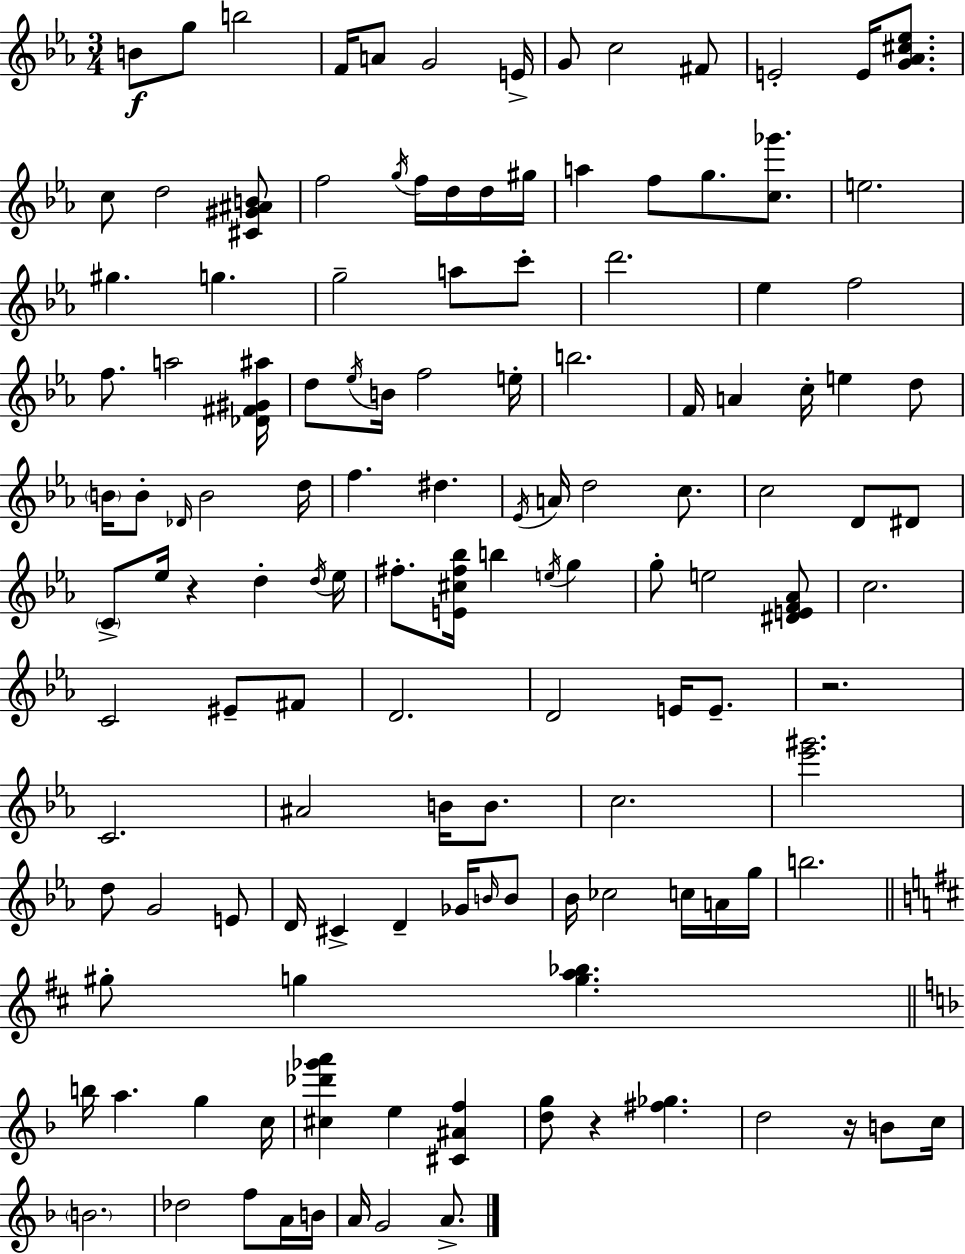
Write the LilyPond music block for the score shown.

{
  \clef treble
  \numericTimeSignature
  \time 3/4
  \key ees \major
  b'8\f g''8 b''2 | f'16 a'8 g'2 e'16-> | g'8 c''2 fis'8 | e'2-. e'16 <g' aes' cis'' ees''>8. | \break c''8 d''2 <cis' gis' ais' b'>8 | f''2 \acciaccatura { g''16 } f''16 d''16 d''16 gis''16 | a''4 f''8 g''8. <c'' ges'''>8. | e''2. | \break gis''4. g''4. | g''2-- a''8 c'''8-. | d'''2. | ees''4 f''2 | \break f''8. a''2 <des' fis' gis' ais''>16 | d''8 \acciaccatura { ees''16 } b'16 f''2 e''16-. | b''2. | f'16 a'4 c''16-. e''4 d''8 | \break \parenthesize b'16 b'8-. \grace { des'16 } b'2 d''16 | f''4. dis''4. | \acciaccatura { ees'16 } a'16 d''2 c''8. | c''2 d'8 dis'8 | \break \parenthesize c'8-> ees''16 r4 d''4-. \acciaccatura { d''16 } ees''16 | fis''8.-. <e' cis'' fis'' bes''>16 b''4 \acciaccatura { e''16 } g''4 | g''8-. e''2 <dis' e' f' aes'>8 | c''2. | \break c'2 eis'8-- fis'8 | d'2. | d'2 e'16 e'8.-- | r2. | \break c'2. | ais'2 b'16 b'8. | c''2. | <ees''' gis'''>2. | \break d''8 g'2 e'8 | d'16 cis'4-> d'4-- ges'16 \grace { b'16 } b'8 | bes'16 ces''2 c''16 a'16 g''16 | b''2. | \break \bar "||" \break \key d \major gis''8-. g''4 <g'' a'' bes''>4. | \bar "||" \break \key f \major b''16 a''4. g''4 c''16 | <cis'' des''' ges''' a'''>4 e''4 <cis' ais' f''>4 | <d'' g''>8 r4 <fis'' ges''>4. | d''2 r16 b'8 c''16 | \break \parenthesize b'2. | des''2 f''8 a'16 b'16 | a'16 g'2 a'8.-> | \bar "|."
}